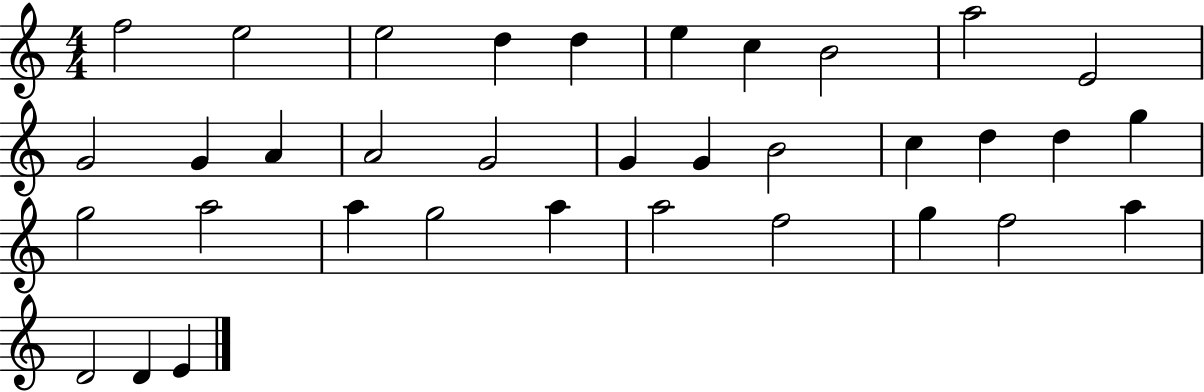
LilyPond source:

{
  \clef treble
  \numericTimeSignature
  \time 4/4
  \key c \major
  f''2 e''2 | e''2 d''4 d''4 | e''4 c''4 b'2 | a''2 e'2 | \break g'2 g'4 a'4 | a'2 g'2 | g'4 g'4 b'2 | c''4 d''4 d''4 g''4 | \break g''2 a''2 | a''4 g''2 a''4 | a''2 f''2 | g''4 f''2 a''4 | \break d'2 d'4 e'4 | \bar "|."
}